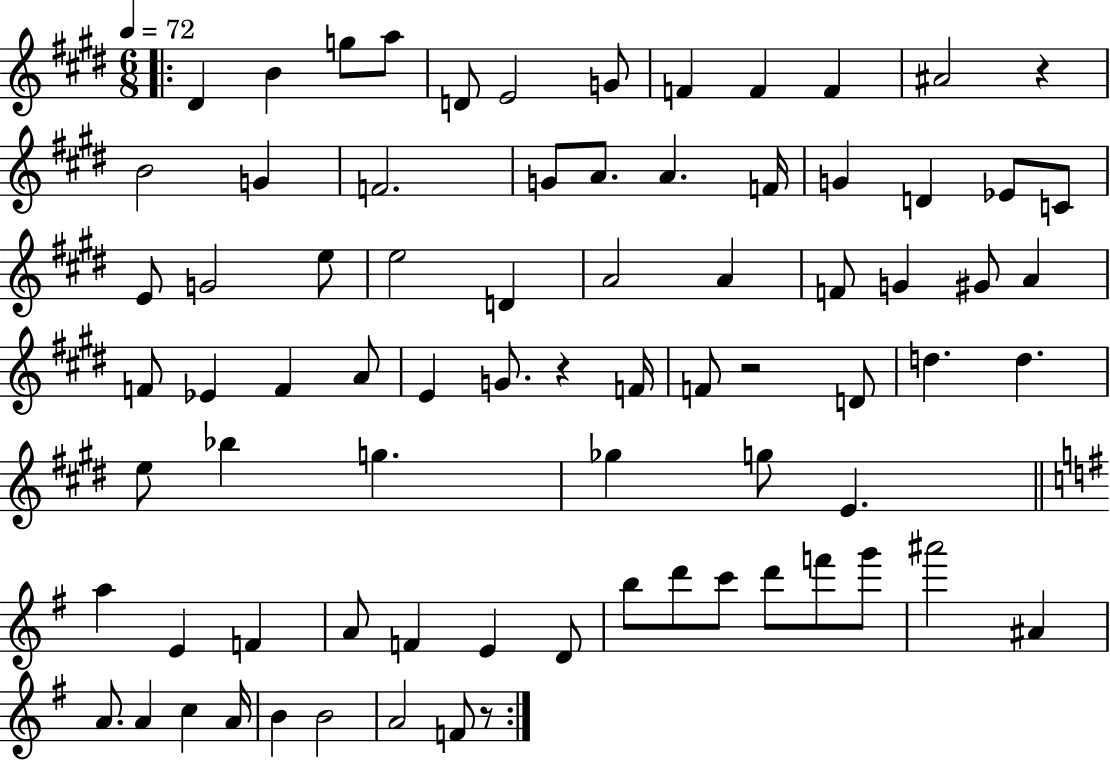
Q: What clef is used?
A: treble